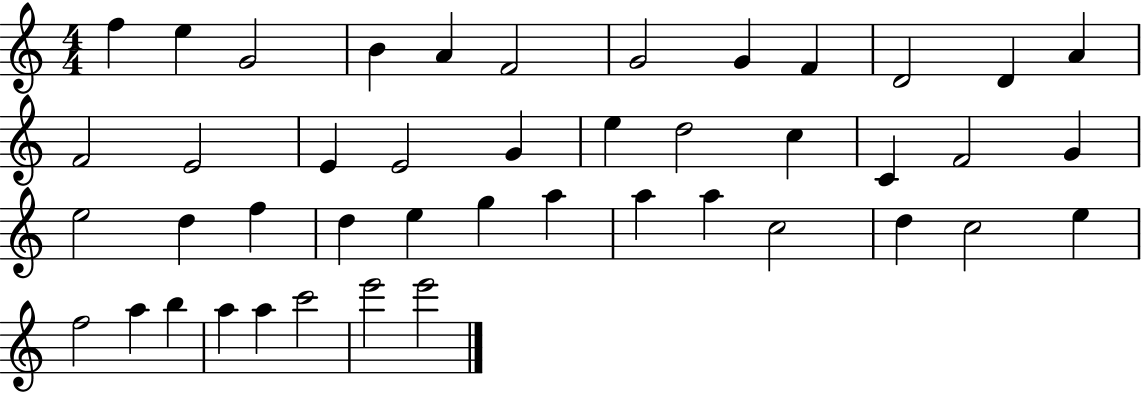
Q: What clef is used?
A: treble